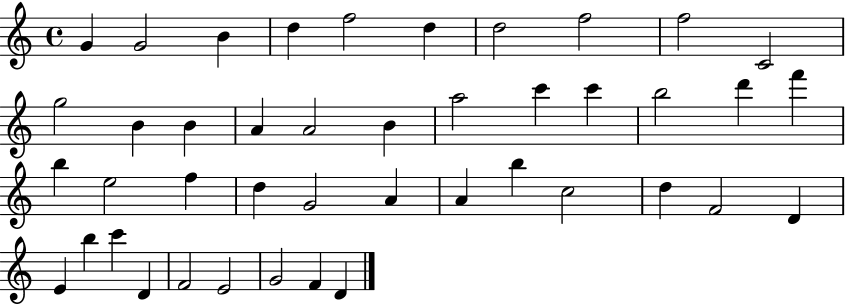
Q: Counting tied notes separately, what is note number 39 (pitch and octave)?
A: F4